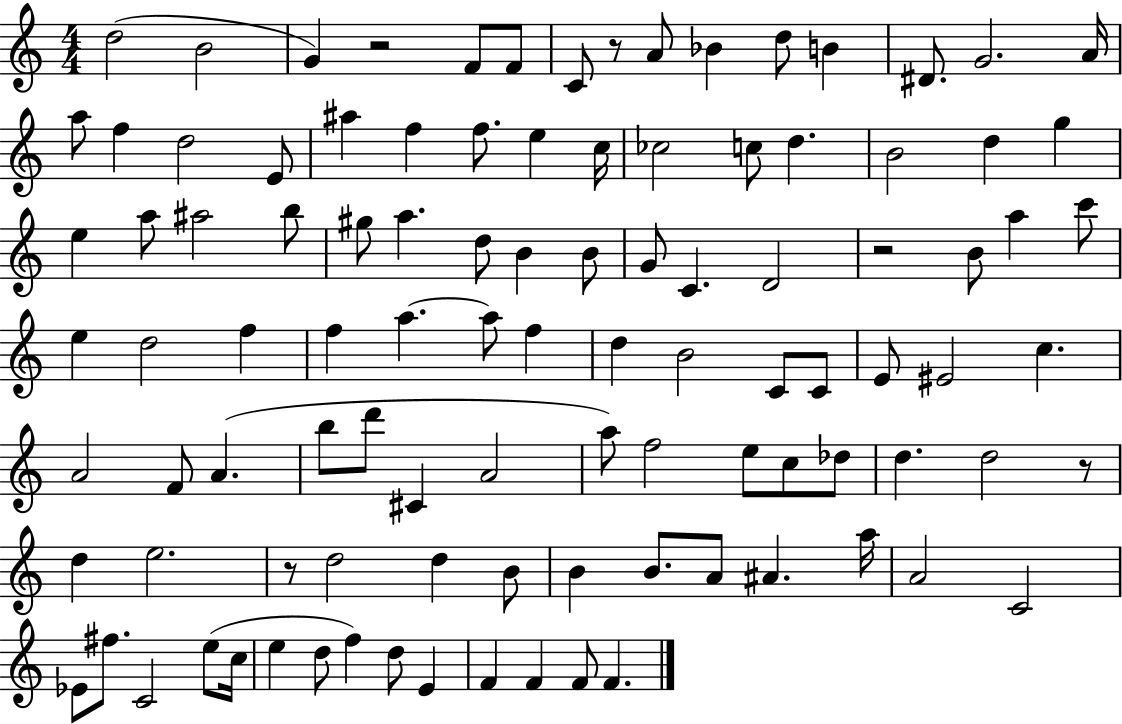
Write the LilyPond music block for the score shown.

{
  \clef treble
  \numericTimeSignature
  \time 4/4
  \key c \major
  d''2( b'2 | g'4) r2 f'8 f'8 | c'8 r8 a'8 bes'4 d''8 b'4 | dis'8. g'2. a'16 | \break a''8 f''4 d''2 e'8 | ais''4 f''4 f''8. e''4 c''16 | ces''2 c''8 d''4. | b'2 d''4 g''4 | \break e''4 a''8 ais''2 b''8 | gis''8 a''4. d''8 b'4 b'8 | g'8 c'4. d'2 | r2 b'8 a''4 c'''8 | \break e''4 d''2 f''4 | f''4 a''4.~ a''8 f''4 | d''4 b'2 c'8 c'8 | e'8 eis'2 c''4. | \break a'2 f'8 a'4.( | b''8 d'''8 cis'4 a'2 | a''8) f''2 e''8 c''8 des''8 | d''4. d''2 r8 | \break d''4 e''2. | r8 d''2 d''4 b'8 | b'4 b'8. a'8 ais'4. a''16 | a'2 c'2 | \break ees'8 fis''8. c'2 e''8( c''16 | e''4 d''8 f''4) d''8 e'4 | f'4 f'4 f'8 f'4. | \bar "|."
}